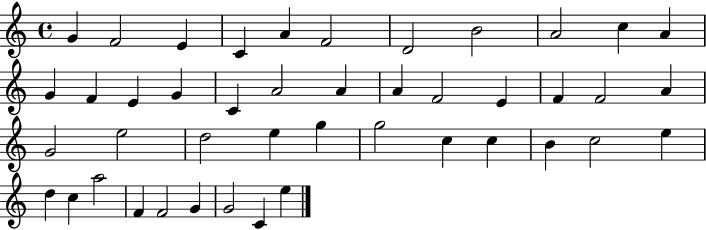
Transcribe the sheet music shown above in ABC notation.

X:1
T:
M:C
L:1/8
K:C
G2 F4 E2 | C2 A2 F4 | D4 B4 | A4 c2 A2 |
G2 F2 E2 G2 | C2 A4 A2 | A2 F4 E2 | F2 F4 A2 |
G4 e4 | d4 e2 g2 | g4 c2 c2 | B2 c4 e2 |
d2 c2 a4 | F2 F4 G2 | G4 C2 e2 |]